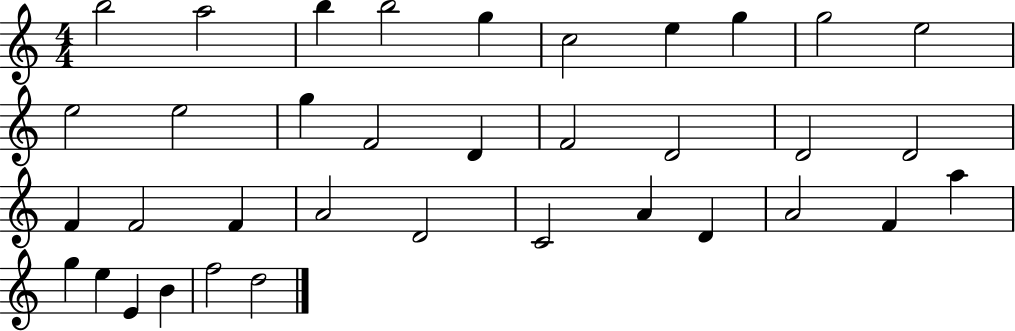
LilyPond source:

{
  \clef treble
  \numericTimeSignature
  \time 4/4
  \key c \major
  b''2 a''2 | b''4 b''2 g''4 | c''2 e''4 g''4 | g''2 e''2 | \break e''2 e''2 | g''4 f'2 d'4 | f'2 d'2 | d'2 d'2 | \break f'4 f'2 f'4 | a'2 d'2 | c'2 a'4 d'4 | a'2 f'4 a''4 | \break g''4 e''4 e'4 b'4 | f''2 d''2 | \bar "|."
}